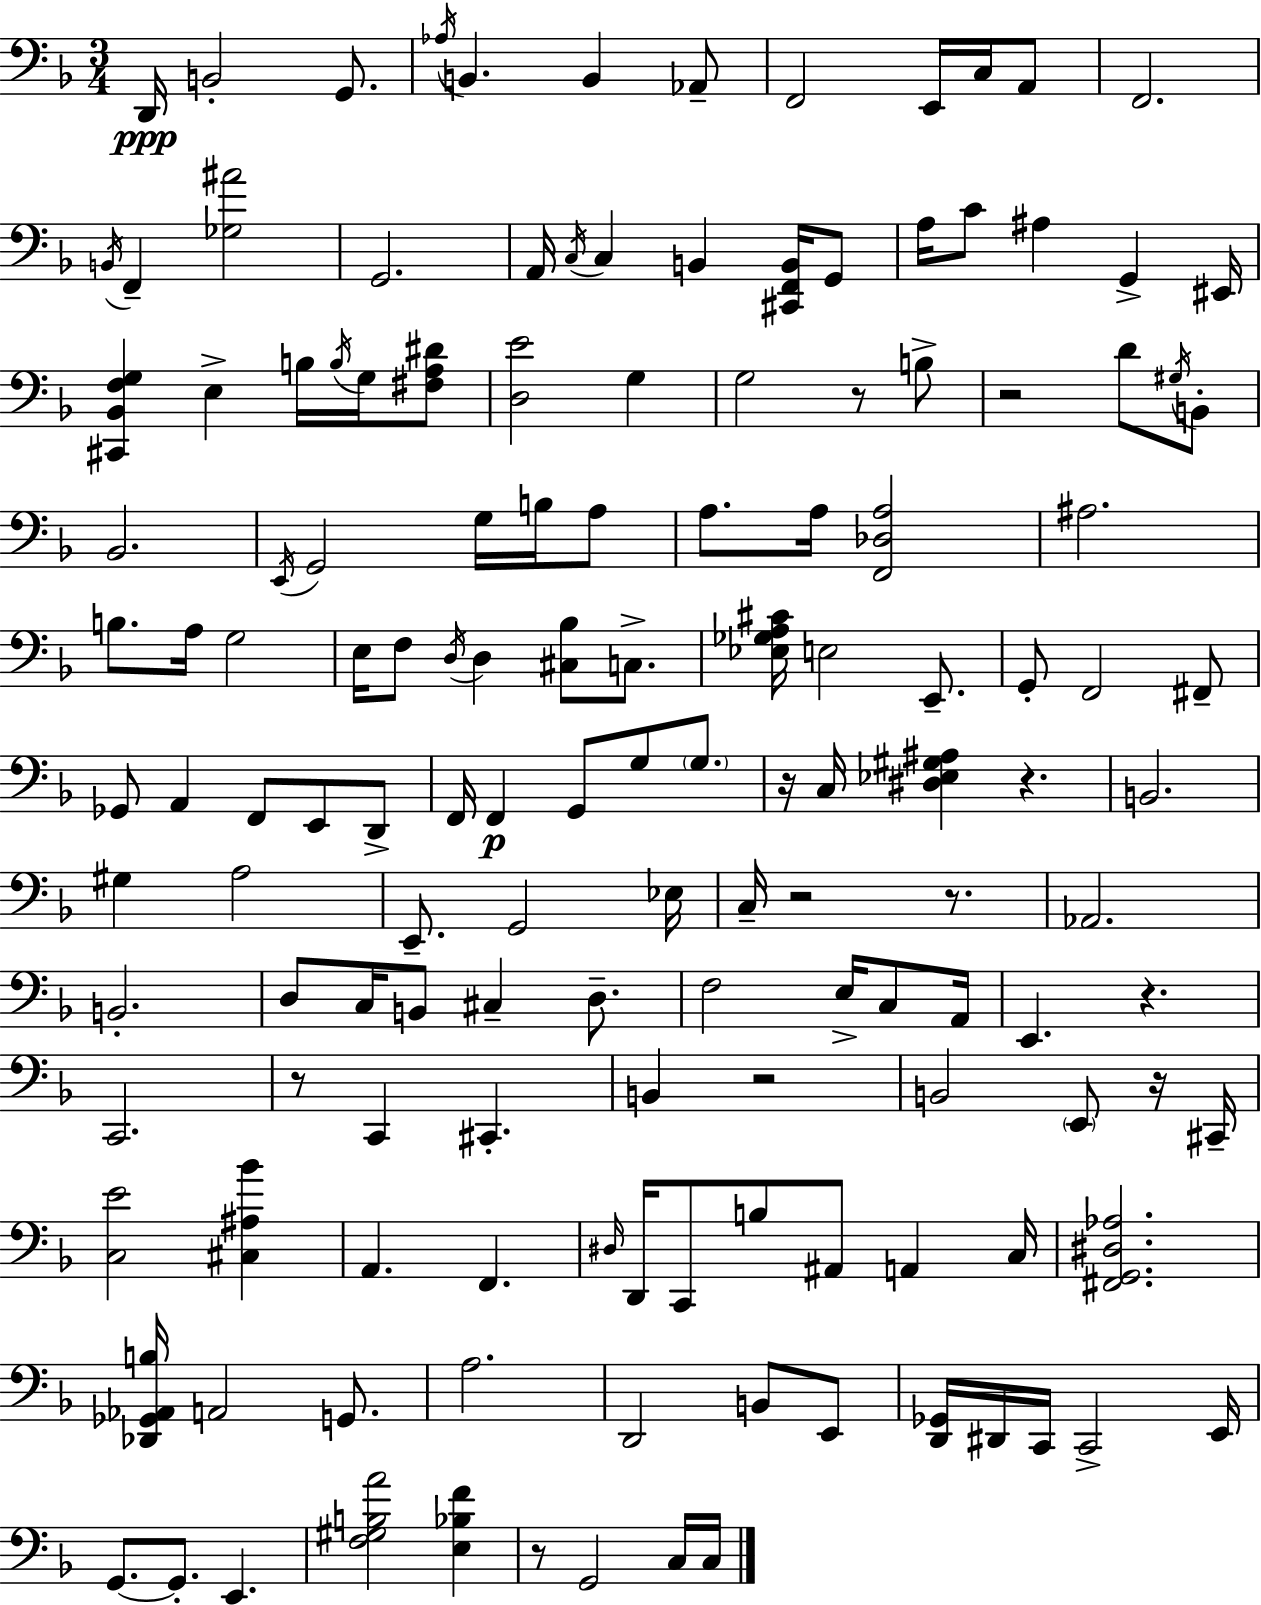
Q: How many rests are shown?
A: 11